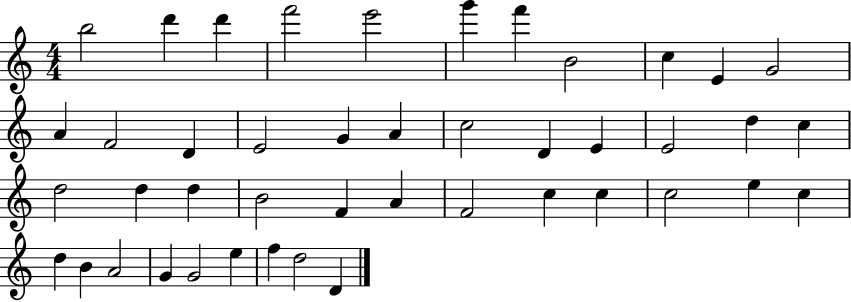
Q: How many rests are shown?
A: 0